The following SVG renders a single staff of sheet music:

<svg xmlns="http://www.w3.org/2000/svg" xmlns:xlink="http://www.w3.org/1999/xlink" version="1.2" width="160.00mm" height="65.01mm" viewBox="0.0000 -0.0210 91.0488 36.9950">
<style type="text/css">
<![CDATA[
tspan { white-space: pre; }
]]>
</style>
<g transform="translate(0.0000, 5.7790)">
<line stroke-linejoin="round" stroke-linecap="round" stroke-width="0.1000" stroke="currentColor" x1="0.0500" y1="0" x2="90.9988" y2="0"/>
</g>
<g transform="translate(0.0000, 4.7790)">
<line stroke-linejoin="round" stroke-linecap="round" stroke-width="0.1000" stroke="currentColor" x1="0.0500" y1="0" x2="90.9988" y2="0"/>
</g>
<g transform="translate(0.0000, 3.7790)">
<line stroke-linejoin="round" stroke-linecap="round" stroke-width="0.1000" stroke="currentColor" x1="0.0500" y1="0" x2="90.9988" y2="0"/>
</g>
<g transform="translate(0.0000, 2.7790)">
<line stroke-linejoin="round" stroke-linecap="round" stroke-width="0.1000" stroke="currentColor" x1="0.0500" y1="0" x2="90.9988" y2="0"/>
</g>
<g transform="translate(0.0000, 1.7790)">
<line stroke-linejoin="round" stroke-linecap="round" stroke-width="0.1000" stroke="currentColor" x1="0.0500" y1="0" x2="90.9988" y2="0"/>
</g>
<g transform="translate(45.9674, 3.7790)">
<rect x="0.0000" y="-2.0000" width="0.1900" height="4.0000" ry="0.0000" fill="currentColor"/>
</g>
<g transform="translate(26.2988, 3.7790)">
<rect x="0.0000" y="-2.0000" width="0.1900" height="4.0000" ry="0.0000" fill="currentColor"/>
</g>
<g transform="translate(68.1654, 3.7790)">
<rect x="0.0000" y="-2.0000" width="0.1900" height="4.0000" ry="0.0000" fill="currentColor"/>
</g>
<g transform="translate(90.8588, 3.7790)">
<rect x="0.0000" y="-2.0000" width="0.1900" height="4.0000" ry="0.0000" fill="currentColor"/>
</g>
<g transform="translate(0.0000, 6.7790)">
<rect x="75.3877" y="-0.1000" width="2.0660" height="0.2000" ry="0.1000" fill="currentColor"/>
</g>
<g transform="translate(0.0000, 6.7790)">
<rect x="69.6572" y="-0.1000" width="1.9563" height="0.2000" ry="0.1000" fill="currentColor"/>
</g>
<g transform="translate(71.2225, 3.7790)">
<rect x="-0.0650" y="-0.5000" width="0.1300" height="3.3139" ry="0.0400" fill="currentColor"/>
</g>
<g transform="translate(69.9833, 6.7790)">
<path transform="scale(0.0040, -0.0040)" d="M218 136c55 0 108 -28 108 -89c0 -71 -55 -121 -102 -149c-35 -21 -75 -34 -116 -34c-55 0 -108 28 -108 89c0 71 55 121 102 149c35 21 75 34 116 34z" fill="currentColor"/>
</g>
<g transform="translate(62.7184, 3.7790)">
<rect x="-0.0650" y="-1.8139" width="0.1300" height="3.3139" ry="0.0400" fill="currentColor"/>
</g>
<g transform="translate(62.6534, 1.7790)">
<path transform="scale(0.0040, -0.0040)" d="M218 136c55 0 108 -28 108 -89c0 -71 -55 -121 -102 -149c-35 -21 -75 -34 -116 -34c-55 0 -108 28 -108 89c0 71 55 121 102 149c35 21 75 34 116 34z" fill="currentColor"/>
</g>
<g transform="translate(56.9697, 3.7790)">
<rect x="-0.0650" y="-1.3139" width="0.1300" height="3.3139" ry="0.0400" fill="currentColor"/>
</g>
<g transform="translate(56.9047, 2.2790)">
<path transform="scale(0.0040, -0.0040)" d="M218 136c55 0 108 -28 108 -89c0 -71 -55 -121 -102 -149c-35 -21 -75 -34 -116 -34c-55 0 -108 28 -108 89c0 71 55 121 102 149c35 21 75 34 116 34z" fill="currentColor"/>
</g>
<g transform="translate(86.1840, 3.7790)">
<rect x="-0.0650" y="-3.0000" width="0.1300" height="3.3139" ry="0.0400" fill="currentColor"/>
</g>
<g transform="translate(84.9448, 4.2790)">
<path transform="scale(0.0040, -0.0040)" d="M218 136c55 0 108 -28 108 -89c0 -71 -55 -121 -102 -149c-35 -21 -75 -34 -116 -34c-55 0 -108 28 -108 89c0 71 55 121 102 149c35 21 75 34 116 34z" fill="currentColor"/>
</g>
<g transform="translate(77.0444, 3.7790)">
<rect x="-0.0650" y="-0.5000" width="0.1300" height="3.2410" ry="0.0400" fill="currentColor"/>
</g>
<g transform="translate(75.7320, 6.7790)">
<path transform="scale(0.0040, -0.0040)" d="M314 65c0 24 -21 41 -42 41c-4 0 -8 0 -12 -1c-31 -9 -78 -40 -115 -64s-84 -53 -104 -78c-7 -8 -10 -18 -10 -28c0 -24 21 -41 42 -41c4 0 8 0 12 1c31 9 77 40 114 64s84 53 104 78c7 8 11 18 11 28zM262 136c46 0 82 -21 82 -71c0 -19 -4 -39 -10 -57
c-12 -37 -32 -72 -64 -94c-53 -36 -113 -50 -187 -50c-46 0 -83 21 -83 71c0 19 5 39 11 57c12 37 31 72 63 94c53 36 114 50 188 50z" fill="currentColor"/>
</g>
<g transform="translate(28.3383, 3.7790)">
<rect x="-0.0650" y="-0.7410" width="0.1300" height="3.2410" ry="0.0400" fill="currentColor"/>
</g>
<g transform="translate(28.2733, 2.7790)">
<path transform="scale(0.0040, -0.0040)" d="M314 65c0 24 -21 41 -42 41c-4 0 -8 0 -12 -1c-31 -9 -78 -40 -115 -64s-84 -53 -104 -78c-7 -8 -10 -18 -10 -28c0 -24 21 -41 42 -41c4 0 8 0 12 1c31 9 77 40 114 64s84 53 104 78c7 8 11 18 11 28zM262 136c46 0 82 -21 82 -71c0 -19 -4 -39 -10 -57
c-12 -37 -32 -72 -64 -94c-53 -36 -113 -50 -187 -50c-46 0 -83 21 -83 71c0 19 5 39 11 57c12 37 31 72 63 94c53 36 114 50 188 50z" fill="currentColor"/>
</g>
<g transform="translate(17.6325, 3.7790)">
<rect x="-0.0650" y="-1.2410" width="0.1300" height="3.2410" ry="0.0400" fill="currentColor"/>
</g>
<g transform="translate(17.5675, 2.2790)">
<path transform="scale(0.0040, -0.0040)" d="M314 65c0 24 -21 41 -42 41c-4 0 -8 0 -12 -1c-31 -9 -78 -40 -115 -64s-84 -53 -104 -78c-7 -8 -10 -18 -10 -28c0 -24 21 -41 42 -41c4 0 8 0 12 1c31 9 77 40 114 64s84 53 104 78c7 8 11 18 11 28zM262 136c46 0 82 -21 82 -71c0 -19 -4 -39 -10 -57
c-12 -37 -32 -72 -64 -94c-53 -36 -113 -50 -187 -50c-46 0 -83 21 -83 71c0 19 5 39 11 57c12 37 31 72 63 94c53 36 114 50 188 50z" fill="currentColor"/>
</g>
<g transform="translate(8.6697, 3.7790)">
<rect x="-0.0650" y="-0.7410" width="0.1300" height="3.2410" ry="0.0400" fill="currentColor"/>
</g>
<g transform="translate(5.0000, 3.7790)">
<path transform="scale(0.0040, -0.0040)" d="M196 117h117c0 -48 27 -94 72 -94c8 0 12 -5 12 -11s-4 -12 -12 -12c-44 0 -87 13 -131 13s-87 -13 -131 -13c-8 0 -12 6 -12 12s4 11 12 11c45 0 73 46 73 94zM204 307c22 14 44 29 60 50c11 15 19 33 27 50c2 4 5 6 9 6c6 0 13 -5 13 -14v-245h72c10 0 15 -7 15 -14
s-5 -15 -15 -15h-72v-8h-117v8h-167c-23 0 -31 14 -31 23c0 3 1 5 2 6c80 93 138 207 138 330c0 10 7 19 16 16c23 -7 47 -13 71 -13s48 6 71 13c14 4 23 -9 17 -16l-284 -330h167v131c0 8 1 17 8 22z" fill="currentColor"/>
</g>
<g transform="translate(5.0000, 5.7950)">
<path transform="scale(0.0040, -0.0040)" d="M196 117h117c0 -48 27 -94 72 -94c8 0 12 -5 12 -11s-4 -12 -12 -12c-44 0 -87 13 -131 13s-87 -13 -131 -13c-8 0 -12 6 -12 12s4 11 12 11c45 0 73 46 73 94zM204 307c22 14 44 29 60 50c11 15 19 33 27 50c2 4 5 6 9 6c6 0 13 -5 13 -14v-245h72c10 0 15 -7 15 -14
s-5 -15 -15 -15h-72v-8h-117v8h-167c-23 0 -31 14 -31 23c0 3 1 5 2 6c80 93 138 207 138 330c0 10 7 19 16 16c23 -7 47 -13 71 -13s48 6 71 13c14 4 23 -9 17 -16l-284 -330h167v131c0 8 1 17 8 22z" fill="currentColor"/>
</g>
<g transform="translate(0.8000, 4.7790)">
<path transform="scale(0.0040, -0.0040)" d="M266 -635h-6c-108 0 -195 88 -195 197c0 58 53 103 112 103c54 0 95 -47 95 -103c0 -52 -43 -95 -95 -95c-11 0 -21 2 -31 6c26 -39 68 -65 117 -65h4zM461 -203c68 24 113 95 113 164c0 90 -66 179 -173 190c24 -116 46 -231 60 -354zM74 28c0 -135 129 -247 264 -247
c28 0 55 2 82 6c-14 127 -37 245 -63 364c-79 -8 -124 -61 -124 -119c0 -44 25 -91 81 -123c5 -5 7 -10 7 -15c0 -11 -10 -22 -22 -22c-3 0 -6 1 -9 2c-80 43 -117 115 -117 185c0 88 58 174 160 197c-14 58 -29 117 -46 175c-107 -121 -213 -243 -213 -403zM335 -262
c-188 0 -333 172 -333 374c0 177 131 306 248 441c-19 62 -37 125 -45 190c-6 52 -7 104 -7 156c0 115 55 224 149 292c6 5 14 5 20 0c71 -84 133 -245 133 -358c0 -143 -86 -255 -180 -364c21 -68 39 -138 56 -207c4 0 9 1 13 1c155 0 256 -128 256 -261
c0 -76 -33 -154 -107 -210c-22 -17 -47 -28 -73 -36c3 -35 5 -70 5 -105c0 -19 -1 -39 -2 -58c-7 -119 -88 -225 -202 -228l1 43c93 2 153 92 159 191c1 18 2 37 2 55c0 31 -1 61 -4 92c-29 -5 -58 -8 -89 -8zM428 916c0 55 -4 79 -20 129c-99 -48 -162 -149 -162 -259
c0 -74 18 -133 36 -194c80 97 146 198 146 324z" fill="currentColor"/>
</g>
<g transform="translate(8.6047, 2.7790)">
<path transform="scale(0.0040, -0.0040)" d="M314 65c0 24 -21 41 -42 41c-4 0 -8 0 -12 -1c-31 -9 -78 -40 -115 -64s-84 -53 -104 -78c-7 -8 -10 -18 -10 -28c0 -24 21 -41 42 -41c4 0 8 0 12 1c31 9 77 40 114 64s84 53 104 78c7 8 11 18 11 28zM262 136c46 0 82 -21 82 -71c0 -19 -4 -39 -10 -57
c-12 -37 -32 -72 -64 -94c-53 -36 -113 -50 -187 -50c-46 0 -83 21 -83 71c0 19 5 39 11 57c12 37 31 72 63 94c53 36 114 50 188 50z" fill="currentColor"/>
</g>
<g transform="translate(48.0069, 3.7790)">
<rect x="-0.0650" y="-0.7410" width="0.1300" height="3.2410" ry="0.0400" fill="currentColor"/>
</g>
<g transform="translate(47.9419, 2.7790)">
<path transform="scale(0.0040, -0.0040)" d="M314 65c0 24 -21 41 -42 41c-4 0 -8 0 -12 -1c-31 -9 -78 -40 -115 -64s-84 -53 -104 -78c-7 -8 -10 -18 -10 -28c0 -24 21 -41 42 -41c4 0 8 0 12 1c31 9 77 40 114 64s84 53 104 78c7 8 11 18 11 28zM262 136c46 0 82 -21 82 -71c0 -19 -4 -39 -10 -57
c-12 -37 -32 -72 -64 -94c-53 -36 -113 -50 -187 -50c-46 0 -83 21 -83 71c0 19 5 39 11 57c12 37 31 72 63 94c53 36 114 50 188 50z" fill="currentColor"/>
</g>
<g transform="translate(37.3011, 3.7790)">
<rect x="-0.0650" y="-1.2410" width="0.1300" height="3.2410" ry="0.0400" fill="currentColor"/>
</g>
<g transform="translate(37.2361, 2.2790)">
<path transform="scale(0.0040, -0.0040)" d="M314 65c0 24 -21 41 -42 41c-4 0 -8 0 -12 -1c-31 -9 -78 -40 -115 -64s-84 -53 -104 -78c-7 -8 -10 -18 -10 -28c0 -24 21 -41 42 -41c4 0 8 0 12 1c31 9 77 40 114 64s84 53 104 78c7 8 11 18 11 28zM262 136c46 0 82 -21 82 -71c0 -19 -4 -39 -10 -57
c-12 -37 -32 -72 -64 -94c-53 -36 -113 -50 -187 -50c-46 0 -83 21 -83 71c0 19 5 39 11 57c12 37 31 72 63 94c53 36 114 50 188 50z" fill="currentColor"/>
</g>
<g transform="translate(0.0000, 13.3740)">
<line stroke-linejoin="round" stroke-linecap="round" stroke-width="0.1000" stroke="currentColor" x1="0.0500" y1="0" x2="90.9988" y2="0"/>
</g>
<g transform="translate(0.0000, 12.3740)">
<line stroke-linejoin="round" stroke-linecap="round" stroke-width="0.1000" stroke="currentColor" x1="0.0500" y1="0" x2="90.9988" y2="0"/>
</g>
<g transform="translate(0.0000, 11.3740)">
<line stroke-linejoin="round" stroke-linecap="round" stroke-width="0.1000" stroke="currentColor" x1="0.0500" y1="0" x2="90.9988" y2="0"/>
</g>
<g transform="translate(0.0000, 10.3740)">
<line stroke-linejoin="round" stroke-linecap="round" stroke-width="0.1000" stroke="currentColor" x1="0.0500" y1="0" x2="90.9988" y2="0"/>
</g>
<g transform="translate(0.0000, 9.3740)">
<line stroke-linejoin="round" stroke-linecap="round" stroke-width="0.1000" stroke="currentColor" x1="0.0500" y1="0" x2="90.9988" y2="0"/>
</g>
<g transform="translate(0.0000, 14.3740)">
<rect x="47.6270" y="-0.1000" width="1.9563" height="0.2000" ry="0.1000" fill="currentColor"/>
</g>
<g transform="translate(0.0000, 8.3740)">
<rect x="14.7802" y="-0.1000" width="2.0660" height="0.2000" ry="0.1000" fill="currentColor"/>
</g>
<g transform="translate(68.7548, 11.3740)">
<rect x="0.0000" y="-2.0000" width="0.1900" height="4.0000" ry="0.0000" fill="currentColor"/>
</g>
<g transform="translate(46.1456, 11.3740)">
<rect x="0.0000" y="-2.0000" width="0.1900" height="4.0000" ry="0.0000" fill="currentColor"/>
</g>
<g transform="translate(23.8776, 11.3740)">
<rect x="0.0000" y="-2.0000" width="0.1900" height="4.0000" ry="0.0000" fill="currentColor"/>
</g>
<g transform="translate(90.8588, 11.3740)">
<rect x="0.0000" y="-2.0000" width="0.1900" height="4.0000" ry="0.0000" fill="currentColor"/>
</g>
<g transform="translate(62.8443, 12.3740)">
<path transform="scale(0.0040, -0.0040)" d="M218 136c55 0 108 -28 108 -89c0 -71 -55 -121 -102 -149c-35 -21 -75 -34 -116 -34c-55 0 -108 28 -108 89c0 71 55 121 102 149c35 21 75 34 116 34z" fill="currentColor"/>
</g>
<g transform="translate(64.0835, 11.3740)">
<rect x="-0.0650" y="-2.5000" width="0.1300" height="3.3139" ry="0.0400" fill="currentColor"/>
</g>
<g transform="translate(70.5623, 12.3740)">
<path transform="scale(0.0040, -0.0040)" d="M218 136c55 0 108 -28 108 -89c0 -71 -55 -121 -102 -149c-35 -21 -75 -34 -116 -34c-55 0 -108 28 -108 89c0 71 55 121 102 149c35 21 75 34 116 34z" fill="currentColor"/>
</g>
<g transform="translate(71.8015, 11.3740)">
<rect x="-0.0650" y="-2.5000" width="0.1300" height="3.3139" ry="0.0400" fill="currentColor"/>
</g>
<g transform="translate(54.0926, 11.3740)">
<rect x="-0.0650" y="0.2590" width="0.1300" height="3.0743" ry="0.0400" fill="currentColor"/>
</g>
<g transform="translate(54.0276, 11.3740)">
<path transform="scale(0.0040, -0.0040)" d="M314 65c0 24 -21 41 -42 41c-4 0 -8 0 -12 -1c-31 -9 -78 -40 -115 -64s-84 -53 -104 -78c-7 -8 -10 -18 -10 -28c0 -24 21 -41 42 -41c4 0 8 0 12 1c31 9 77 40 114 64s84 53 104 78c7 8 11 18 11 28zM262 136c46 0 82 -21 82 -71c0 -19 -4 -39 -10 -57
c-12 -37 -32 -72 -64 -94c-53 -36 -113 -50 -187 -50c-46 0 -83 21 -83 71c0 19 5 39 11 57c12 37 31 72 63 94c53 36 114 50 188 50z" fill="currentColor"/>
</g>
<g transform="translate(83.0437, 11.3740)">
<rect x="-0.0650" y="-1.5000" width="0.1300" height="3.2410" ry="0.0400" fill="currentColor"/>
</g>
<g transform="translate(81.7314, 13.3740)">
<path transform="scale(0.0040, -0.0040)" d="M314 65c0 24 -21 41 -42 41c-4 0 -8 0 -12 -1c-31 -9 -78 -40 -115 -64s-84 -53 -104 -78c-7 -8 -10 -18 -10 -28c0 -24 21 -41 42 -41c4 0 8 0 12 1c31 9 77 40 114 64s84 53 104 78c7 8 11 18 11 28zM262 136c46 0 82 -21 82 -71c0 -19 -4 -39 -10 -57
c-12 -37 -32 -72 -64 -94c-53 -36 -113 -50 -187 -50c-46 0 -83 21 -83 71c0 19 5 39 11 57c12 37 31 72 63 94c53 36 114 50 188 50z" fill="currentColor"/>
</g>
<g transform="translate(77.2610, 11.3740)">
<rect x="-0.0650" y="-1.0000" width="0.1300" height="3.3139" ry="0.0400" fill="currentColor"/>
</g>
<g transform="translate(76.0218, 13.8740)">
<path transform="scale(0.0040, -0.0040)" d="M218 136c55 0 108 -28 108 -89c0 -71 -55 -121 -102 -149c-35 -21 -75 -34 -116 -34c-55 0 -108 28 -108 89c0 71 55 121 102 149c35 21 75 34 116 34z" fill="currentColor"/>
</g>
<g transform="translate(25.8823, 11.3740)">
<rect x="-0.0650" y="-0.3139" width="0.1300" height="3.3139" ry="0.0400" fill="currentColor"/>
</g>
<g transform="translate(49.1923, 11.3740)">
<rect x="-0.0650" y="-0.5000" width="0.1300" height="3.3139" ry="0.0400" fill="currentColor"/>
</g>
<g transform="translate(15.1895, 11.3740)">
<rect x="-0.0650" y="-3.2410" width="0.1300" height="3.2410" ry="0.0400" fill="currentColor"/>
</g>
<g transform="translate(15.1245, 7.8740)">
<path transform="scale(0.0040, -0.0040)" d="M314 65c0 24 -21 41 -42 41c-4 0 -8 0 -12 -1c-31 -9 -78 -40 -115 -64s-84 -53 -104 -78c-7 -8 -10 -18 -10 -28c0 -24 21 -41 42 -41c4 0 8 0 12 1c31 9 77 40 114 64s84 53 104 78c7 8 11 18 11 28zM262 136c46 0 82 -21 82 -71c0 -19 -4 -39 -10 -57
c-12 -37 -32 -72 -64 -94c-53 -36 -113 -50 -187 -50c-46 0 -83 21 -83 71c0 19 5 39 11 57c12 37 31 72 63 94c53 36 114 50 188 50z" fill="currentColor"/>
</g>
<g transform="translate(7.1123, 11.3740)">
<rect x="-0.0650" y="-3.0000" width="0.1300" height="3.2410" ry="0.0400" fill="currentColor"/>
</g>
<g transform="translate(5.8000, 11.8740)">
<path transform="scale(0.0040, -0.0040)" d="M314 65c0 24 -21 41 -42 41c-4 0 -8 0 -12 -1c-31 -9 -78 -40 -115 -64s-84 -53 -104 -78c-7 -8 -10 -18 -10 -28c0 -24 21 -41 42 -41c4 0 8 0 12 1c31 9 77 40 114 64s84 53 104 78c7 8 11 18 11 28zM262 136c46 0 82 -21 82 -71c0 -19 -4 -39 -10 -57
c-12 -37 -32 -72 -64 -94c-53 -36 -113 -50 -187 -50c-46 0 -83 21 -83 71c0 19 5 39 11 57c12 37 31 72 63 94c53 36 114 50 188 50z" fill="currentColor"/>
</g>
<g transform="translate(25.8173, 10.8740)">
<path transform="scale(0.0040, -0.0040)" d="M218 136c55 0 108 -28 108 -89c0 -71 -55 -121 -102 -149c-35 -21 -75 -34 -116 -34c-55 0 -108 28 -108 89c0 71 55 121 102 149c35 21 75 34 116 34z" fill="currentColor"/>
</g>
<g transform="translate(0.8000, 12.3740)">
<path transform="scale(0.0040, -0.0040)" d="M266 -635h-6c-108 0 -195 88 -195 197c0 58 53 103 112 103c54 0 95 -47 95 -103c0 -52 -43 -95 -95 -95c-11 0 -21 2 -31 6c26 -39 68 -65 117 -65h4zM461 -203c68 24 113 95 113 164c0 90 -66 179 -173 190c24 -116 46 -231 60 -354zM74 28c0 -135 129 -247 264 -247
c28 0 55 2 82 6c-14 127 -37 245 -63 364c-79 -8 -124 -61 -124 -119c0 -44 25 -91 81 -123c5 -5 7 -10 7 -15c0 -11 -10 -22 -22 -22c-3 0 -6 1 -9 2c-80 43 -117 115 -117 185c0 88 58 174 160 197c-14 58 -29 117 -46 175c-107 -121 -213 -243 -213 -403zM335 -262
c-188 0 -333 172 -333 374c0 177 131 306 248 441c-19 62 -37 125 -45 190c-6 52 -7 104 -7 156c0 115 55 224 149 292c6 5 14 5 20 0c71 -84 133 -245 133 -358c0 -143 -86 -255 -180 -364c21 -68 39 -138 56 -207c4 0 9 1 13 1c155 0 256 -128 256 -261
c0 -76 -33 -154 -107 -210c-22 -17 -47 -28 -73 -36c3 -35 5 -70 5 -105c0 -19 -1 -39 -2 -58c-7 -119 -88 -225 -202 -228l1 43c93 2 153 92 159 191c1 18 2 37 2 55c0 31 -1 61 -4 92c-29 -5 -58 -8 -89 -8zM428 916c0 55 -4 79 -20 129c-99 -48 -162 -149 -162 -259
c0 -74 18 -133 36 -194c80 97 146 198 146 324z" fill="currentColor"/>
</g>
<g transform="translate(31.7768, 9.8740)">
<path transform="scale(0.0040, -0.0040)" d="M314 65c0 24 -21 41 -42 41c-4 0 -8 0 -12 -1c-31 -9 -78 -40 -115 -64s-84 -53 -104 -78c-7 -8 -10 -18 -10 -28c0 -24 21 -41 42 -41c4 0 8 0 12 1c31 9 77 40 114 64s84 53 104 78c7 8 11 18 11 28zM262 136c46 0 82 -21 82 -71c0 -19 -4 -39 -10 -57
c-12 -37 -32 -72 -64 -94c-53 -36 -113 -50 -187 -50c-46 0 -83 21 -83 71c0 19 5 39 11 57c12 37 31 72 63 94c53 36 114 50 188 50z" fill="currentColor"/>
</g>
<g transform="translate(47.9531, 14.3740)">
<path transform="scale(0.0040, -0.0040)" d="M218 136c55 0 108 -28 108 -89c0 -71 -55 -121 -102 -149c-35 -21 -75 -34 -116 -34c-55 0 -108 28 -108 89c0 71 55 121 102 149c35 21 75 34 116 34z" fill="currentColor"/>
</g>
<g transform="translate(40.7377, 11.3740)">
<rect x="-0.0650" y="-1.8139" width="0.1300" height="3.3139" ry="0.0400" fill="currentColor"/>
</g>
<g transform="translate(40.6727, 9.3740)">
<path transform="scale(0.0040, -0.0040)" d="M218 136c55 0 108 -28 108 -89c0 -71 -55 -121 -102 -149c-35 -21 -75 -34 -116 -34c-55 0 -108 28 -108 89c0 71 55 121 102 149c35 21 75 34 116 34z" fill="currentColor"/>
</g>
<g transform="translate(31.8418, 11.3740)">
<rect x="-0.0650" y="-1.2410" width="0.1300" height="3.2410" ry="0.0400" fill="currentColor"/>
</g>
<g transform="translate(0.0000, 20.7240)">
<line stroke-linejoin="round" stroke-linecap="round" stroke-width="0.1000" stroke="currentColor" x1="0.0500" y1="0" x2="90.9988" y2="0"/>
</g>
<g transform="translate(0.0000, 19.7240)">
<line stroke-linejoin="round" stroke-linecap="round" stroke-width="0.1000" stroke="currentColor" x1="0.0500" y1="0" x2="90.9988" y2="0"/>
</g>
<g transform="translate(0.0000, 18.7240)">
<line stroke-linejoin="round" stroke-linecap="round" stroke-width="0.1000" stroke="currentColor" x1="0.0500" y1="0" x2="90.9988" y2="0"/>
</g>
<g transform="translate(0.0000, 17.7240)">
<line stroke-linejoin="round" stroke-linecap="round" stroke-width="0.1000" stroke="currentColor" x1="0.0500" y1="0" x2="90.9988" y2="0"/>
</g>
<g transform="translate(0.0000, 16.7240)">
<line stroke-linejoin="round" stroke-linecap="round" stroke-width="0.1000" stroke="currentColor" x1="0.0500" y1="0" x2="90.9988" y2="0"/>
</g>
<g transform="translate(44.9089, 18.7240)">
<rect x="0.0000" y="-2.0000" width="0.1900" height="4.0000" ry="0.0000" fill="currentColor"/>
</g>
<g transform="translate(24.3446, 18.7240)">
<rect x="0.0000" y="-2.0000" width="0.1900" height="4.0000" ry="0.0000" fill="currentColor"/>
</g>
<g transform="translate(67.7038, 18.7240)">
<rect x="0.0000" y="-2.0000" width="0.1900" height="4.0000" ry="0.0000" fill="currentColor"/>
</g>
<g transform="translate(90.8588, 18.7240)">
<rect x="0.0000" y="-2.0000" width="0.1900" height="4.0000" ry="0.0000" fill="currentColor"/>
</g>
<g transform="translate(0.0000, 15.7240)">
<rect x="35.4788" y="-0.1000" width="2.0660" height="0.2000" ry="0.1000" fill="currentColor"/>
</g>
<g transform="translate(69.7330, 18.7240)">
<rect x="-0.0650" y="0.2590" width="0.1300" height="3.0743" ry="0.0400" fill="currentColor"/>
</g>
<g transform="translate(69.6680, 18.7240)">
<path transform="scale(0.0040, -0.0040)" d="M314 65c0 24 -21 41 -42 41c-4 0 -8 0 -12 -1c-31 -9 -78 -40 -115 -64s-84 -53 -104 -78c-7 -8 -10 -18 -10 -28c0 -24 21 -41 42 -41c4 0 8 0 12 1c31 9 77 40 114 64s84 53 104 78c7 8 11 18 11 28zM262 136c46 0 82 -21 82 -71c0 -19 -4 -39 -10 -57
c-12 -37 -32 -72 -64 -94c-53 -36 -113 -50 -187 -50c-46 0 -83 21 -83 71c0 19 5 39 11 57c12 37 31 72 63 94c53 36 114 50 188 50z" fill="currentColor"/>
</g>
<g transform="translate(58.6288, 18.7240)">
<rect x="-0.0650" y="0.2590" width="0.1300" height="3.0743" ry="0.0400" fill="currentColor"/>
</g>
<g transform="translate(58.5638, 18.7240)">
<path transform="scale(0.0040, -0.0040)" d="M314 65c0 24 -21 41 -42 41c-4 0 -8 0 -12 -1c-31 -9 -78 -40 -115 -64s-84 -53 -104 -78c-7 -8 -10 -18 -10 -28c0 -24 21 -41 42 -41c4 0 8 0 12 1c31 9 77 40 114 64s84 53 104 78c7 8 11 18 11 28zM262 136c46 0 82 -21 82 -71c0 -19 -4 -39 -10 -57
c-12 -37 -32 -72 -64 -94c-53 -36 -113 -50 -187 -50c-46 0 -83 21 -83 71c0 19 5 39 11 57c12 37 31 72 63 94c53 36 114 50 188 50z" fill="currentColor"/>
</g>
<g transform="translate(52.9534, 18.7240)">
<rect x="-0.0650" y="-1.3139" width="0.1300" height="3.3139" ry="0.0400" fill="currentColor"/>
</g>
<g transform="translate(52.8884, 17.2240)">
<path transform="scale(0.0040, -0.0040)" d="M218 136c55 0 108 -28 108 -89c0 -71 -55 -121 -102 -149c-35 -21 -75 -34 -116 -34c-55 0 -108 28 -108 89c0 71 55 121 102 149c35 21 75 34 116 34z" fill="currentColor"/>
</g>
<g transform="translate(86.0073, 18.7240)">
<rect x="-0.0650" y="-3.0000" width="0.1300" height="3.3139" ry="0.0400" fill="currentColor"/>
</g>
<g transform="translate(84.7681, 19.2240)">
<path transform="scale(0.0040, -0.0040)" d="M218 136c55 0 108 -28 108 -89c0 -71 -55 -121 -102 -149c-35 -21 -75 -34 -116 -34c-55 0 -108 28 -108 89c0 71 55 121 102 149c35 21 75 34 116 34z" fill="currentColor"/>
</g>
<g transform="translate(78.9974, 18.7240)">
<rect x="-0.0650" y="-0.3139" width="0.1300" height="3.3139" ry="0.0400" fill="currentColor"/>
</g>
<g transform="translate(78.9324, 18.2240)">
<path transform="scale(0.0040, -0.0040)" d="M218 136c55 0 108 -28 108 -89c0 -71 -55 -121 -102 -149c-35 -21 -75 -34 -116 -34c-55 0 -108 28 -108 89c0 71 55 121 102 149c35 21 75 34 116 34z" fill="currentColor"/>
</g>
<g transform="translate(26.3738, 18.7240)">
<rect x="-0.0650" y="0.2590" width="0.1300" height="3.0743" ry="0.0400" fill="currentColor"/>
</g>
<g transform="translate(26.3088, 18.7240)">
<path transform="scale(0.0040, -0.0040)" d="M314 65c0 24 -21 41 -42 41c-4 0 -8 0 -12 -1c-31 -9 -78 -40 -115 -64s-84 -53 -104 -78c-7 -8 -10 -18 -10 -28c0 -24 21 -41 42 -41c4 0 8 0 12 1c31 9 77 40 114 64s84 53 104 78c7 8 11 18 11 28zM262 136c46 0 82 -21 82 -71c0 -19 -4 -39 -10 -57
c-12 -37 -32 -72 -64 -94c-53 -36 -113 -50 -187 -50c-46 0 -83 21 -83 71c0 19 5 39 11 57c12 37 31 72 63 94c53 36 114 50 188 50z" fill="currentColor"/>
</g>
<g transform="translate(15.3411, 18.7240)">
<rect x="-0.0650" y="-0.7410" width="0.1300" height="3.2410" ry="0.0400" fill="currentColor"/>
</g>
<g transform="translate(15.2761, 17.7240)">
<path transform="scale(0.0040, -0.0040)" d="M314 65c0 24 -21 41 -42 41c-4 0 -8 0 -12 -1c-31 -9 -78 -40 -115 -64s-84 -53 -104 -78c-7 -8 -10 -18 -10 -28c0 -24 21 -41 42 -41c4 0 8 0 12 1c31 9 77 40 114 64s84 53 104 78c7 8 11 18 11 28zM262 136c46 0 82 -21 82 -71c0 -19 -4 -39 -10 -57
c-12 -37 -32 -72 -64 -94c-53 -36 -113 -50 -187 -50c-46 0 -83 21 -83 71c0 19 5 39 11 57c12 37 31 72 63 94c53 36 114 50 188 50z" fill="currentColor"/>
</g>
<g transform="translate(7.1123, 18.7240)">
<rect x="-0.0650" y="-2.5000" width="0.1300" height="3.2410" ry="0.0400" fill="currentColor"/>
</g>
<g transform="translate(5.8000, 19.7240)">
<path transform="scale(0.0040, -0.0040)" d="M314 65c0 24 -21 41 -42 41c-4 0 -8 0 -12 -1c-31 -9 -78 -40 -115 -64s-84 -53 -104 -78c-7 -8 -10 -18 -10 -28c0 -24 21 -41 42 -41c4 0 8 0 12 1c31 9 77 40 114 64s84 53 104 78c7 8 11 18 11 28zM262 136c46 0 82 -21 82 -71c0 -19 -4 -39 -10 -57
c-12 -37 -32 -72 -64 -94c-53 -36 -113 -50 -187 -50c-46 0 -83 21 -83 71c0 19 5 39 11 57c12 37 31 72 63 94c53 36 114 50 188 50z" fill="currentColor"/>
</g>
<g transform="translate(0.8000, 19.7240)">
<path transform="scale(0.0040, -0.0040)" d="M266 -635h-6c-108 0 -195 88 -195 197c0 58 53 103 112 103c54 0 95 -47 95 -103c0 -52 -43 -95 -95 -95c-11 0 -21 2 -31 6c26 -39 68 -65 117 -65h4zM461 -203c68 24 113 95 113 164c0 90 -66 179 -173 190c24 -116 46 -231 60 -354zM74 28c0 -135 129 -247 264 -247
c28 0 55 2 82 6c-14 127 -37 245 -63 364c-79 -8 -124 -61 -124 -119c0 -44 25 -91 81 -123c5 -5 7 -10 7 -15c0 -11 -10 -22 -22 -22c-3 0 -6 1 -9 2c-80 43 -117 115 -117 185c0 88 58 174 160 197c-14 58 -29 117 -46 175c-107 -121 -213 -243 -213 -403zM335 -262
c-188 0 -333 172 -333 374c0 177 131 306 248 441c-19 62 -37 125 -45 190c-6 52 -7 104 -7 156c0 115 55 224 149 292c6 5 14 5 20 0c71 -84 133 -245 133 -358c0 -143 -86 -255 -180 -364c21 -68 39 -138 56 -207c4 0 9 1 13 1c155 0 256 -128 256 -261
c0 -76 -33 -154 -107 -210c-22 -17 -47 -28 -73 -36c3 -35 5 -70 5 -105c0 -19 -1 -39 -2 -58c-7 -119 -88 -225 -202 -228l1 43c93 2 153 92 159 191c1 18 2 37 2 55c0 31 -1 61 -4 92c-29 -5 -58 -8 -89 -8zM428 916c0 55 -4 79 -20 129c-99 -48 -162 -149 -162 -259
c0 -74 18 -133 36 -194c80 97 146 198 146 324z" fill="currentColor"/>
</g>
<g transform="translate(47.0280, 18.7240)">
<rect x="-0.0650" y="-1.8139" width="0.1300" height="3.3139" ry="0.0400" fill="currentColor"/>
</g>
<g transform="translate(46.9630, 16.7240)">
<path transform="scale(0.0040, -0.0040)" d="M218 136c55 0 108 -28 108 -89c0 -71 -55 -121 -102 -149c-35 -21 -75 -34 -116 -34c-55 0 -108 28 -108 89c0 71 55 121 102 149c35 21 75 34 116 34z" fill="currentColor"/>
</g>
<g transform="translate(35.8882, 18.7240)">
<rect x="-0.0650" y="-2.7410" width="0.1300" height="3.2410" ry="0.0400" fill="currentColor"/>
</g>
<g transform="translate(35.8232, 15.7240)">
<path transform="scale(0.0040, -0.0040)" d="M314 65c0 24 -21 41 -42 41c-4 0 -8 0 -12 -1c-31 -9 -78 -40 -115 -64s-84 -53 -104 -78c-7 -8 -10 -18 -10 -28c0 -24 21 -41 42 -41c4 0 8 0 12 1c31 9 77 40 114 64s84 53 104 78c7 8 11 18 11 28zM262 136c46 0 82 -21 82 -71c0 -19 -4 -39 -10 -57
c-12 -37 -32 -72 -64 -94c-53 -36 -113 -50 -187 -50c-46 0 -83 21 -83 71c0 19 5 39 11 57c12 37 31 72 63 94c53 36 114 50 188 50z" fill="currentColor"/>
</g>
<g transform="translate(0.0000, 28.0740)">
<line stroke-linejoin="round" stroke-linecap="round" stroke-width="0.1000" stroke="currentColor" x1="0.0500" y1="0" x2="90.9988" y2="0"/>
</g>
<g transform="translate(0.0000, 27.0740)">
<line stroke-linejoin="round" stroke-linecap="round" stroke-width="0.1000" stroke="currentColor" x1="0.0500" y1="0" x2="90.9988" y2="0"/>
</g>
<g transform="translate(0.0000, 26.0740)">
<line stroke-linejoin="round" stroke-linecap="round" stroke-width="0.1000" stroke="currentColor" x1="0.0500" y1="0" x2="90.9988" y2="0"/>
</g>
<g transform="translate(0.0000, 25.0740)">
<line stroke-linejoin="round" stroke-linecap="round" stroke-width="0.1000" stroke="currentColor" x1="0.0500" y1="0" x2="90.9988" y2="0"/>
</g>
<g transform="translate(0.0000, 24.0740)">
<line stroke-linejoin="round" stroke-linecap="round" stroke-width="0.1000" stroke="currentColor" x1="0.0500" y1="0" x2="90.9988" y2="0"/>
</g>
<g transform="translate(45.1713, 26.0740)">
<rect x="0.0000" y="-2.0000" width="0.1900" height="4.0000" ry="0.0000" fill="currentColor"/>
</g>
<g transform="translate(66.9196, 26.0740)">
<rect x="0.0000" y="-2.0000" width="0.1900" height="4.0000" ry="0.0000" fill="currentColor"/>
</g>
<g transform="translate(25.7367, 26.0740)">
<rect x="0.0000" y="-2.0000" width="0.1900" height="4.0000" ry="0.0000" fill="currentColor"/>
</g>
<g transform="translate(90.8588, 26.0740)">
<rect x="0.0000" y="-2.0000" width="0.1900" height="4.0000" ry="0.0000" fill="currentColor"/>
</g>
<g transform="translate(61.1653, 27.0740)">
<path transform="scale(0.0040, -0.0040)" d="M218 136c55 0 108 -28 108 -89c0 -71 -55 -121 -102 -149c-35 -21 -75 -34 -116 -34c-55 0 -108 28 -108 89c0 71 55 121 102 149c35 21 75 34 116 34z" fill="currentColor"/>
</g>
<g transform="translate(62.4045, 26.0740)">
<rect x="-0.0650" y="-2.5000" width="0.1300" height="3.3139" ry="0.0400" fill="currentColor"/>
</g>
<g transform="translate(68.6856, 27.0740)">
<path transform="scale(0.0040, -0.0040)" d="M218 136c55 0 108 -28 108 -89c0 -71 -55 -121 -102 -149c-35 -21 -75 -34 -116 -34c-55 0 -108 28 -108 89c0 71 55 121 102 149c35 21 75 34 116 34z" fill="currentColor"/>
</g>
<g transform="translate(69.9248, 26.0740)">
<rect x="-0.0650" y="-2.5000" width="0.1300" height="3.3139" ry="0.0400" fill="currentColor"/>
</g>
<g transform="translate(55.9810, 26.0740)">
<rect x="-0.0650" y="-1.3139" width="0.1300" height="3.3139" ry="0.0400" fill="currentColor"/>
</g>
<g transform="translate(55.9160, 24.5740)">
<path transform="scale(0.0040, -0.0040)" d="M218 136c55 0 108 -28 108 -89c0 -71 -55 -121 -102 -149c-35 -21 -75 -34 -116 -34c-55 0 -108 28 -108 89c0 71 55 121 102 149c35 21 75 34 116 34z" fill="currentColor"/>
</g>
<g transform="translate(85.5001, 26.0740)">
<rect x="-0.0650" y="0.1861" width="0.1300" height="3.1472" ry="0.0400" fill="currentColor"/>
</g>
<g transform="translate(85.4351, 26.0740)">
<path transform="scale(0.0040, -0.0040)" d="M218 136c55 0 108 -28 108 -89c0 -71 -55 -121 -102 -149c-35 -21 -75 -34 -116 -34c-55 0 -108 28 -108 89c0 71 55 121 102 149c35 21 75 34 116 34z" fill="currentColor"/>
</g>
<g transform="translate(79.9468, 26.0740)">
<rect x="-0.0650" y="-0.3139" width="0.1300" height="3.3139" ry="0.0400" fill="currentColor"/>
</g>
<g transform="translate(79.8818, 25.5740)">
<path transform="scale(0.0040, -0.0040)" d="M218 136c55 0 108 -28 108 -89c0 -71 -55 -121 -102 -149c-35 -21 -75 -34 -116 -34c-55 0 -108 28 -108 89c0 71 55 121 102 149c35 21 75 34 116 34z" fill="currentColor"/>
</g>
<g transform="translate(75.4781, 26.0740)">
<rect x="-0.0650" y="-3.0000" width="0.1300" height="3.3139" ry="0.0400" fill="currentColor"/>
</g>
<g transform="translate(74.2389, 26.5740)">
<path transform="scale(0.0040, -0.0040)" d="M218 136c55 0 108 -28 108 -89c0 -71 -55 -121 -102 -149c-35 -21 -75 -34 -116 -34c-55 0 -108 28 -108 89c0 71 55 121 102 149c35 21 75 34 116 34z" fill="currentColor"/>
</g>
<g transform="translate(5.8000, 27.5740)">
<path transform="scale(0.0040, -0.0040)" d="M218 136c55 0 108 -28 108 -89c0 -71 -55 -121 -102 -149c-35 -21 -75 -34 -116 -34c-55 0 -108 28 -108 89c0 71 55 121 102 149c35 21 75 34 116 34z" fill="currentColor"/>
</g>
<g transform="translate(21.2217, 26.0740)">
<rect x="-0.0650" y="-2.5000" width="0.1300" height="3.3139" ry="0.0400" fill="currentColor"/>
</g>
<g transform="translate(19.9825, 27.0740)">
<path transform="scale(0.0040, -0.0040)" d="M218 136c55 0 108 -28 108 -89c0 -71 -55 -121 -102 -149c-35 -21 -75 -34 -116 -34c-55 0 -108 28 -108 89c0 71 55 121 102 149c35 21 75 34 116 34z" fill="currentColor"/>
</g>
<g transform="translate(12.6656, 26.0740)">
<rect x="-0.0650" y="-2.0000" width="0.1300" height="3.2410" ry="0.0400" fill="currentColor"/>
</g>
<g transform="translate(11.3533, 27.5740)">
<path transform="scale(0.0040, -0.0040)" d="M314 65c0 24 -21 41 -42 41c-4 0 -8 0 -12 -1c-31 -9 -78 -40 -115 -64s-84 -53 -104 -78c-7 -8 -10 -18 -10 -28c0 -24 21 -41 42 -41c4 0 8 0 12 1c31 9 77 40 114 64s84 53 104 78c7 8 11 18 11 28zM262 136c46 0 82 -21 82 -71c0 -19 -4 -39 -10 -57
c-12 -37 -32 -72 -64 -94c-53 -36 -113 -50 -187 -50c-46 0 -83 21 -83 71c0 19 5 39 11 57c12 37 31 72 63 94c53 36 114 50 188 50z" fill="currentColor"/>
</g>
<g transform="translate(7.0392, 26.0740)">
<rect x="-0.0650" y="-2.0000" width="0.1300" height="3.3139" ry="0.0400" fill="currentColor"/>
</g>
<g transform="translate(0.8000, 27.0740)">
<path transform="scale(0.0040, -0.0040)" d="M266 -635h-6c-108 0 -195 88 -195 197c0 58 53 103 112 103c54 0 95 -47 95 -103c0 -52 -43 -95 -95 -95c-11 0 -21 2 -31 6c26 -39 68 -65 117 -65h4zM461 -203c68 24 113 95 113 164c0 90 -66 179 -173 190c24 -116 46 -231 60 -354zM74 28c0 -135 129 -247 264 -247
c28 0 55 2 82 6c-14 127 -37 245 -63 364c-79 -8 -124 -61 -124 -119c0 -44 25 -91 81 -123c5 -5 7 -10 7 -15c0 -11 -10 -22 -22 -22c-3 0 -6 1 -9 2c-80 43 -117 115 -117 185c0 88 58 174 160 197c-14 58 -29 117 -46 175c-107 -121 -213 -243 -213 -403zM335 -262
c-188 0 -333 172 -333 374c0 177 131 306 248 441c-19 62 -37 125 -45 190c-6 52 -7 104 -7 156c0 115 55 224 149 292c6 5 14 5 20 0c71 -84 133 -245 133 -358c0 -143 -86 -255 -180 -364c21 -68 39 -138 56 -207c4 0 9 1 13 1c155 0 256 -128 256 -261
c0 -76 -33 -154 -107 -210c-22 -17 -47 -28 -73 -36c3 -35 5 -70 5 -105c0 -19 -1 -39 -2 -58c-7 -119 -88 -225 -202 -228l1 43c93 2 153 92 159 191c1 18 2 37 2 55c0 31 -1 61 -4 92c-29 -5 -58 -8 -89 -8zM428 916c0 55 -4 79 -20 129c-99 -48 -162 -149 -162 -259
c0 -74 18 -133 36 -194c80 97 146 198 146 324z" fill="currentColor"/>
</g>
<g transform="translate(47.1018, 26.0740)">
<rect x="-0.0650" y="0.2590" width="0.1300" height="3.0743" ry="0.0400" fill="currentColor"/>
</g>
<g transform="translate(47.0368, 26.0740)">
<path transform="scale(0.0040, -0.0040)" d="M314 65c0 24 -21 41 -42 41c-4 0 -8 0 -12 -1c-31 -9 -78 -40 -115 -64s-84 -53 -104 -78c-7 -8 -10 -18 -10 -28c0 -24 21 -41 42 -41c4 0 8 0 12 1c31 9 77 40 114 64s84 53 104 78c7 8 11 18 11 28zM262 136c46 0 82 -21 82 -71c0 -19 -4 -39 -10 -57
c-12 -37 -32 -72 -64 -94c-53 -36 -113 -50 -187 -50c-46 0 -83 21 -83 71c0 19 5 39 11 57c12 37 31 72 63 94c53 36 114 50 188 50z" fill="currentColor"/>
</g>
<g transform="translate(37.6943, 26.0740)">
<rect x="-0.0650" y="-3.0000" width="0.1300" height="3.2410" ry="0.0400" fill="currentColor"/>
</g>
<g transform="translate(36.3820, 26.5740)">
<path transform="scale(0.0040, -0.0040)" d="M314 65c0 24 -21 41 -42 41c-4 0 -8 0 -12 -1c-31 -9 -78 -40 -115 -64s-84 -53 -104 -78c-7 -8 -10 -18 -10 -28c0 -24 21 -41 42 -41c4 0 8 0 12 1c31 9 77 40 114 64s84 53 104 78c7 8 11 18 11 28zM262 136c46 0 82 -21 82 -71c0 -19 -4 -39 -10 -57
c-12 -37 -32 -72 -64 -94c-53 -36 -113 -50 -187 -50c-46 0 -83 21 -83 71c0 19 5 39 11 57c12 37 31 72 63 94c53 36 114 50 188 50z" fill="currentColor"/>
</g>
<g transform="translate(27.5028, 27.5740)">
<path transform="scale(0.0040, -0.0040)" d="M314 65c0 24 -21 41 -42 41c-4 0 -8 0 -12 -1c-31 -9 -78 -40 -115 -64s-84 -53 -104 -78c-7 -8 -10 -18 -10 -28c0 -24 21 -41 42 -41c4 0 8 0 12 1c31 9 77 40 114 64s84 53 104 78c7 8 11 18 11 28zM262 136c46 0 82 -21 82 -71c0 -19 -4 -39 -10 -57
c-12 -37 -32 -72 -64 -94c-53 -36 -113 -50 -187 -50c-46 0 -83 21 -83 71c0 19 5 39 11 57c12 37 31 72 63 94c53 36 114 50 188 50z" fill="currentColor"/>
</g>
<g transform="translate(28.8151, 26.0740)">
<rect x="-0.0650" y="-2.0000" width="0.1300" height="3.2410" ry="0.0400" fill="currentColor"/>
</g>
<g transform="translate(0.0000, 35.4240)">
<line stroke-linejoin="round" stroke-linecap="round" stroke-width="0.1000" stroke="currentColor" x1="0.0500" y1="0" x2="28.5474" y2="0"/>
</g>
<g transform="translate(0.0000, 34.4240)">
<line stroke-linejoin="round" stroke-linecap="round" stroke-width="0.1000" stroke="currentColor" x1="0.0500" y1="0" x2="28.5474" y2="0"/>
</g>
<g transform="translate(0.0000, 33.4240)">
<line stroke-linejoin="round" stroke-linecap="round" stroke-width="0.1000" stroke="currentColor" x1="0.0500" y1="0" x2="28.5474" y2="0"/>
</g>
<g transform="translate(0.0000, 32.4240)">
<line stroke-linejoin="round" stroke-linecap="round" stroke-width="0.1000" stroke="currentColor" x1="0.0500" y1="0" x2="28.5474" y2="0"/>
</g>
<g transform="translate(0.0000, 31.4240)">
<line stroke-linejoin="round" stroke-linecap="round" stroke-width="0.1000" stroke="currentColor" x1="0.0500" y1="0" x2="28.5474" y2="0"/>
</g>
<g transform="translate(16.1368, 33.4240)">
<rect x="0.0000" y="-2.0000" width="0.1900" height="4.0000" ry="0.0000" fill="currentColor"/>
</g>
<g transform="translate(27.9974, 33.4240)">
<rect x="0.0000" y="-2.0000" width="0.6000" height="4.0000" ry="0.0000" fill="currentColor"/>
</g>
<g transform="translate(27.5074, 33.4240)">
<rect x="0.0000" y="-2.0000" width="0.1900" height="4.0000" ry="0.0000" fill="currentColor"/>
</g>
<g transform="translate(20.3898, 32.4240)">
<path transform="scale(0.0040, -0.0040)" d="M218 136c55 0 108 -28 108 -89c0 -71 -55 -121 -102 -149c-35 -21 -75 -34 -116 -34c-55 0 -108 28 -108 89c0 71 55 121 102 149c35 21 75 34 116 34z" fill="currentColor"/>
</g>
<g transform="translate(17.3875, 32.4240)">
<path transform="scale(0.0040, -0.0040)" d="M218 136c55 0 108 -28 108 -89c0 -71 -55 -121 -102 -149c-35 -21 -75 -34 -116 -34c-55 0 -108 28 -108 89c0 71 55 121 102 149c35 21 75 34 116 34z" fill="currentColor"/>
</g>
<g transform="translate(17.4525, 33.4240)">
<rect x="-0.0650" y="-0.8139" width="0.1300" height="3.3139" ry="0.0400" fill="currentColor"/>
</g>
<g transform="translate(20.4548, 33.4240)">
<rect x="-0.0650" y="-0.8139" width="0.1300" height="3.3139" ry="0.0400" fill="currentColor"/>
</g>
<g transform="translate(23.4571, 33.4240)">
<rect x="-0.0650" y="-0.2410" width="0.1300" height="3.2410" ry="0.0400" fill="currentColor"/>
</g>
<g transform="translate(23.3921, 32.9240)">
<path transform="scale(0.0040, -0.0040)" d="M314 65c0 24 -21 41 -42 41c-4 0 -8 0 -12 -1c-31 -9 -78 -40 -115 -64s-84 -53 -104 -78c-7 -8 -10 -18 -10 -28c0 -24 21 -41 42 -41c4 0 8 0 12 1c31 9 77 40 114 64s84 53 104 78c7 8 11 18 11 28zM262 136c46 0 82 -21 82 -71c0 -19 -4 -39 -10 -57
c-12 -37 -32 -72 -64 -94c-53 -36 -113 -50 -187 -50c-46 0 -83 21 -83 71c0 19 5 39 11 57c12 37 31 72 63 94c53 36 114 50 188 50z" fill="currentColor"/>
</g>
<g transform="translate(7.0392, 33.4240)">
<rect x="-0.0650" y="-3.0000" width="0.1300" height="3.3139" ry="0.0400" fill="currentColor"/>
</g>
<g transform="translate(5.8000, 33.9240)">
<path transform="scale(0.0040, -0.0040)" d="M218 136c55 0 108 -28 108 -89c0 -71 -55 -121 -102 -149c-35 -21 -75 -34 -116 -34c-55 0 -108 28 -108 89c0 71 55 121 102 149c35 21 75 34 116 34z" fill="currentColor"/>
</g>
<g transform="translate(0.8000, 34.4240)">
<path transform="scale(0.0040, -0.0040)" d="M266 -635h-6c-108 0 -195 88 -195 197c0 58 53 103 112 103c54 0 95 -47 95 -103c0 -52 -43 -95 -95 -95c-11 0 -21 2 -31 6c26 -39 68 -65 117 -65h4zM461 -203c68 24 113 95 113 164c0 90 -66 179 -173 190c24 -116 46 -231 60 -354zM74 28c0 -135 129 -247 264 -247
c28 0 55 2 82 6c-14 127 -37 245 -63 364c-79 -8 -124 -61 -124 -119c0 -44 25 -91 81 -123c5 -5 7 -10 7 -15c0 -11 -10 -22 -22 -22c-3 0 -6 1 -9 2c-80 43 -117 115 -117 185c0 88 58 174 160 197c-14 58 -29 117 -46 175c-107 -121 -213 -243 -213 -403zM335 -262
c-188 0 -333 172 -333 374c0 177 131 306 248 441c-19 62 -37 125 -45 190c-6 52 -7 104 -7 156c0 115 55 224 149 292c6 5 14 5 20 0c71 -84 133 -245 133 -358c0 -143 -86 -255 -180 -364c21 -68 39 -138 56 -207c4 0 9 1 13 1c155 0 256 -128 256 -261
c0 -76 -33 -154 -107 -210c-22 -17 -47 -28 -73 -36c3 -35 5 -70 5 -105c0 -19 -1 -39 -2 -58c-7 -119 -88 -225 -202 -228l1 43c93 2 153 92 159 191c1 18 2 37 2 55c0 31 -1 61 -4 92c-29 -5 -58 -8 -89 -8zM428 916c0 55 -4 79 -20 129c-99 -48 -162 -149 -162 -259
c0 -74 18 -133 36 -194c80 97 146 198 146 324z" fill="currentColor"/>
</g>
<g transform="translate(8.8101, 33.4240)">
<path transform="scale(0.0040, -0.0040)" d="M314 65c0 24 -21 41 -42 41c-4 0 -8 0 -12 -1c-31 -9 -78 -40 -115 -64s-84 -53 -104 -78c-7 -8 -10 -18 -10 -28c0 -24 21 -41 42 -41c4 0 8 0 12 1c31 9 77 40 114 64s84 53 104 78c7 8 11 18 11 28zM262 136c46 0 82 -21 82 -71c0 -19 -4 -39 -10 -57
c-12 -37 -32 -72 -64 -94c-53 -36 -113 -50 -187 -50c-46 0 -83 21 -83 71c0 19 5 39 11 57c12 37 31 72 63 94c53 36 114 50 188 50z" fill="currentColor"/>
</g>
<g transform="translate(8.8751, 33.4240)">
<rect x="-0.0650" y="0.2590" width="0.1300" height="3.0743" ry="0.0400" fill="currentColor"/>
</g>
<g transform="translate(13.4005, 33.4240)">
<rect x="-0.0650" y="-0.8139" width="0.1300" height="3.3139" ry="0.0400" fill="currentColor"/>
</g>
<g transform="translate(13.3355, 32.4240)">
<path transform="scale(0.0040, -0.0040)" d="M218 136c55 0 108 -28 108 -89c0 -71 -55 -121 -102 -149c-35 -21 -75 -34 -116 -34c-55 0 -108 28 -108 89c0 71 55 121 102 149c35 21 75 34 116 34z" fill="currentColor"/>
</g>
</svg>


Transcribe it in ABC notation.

X:1
T:
M:4/4
L:1/8
K:C
d4 e4 | d4 e4 | d4 e2 f2 | C2 C4 A2 |
A4 b4 | c2 e4 f2 | C2 B4 G2 | G2 D2 E4 |
G4 d4 | B4 a4 | f2 e2 B4 | B4 c2 A2 |
F2 F4 G2 | F4 A4 | B4 e2 G2 | G2 A2 c2 B2 |
A2 B4 d2 | d2 d2 c4 |]